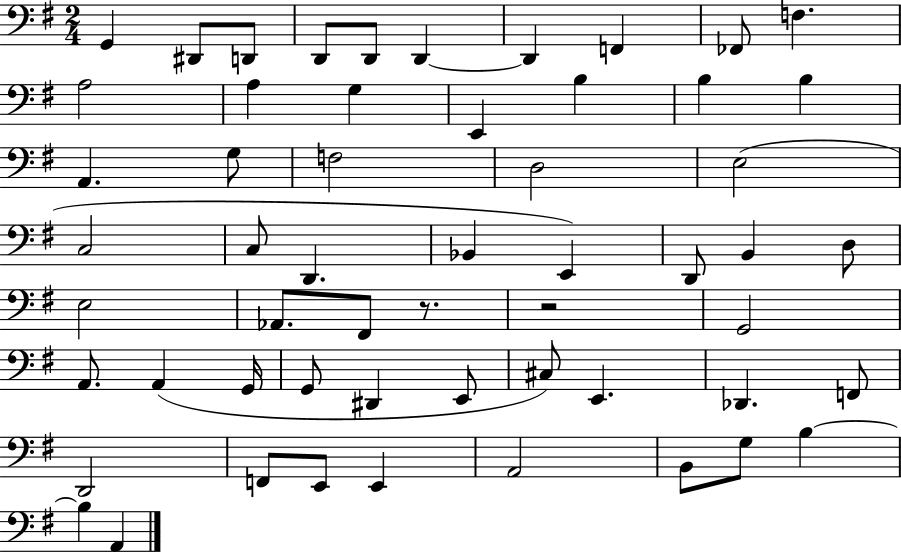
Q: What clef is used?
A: bass